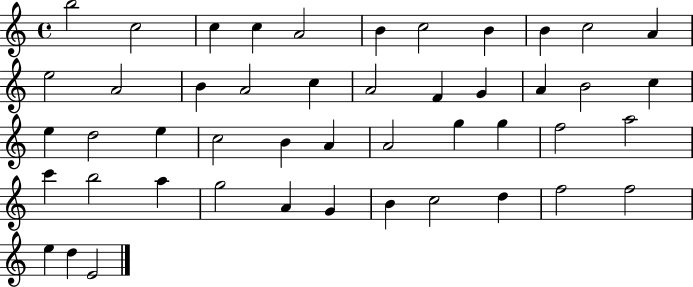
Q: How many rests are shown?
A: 0